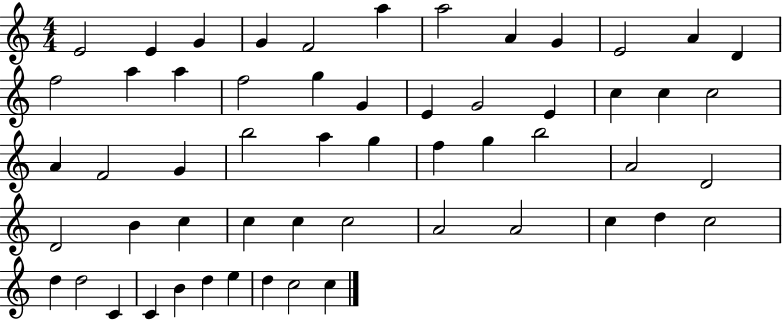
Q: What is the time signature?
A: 4/4